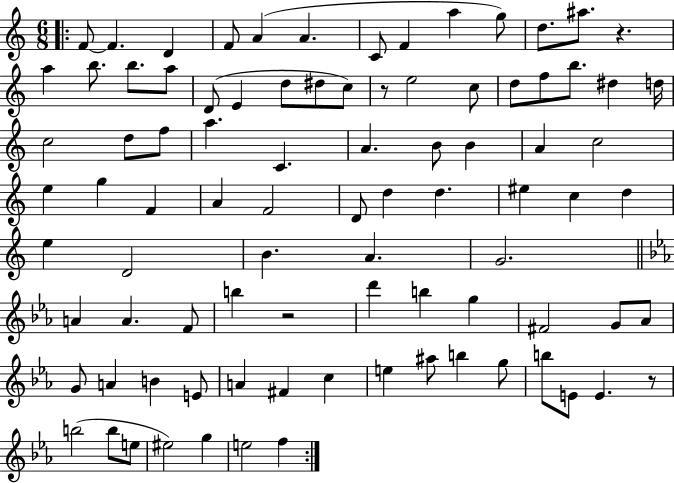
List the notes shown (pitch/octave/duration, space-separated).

F4/e F4/q. D4/q F4/e A4/q A4/q. C4/e F4/q A5/q G5/e D5/e. A#5/e. R/q. A5/q B5/e. B5/e. A5/e D4/e E4/q D5/e D#5/e C5/e R/e E5/h C5/e D5/e F5/e B5/e. D#5/q D5/s C5/h D5/e F5/e A5/q. C4/q. A4/q. B4/e B4/q A4/q C5/h E5/q G5/q F4/q A4/q F4/h D4/e D5/q D5/q. E#5/q C5/q D5/q E5/q D4/h B4/q. A4/q. G4/h. A4/q A4/q. F4/e B5/q R/h D6/q B5/q G5/q F#4/h G4/e Ab4/e G4/e A4/q B4/q E4/e A4/q F#4/q C5/q E5/q A#5/e B5/q G5/e B5/e E4/e E4/q. R/e B5/h B5/e E5/e E#5/h G5/q E5/h F5/q